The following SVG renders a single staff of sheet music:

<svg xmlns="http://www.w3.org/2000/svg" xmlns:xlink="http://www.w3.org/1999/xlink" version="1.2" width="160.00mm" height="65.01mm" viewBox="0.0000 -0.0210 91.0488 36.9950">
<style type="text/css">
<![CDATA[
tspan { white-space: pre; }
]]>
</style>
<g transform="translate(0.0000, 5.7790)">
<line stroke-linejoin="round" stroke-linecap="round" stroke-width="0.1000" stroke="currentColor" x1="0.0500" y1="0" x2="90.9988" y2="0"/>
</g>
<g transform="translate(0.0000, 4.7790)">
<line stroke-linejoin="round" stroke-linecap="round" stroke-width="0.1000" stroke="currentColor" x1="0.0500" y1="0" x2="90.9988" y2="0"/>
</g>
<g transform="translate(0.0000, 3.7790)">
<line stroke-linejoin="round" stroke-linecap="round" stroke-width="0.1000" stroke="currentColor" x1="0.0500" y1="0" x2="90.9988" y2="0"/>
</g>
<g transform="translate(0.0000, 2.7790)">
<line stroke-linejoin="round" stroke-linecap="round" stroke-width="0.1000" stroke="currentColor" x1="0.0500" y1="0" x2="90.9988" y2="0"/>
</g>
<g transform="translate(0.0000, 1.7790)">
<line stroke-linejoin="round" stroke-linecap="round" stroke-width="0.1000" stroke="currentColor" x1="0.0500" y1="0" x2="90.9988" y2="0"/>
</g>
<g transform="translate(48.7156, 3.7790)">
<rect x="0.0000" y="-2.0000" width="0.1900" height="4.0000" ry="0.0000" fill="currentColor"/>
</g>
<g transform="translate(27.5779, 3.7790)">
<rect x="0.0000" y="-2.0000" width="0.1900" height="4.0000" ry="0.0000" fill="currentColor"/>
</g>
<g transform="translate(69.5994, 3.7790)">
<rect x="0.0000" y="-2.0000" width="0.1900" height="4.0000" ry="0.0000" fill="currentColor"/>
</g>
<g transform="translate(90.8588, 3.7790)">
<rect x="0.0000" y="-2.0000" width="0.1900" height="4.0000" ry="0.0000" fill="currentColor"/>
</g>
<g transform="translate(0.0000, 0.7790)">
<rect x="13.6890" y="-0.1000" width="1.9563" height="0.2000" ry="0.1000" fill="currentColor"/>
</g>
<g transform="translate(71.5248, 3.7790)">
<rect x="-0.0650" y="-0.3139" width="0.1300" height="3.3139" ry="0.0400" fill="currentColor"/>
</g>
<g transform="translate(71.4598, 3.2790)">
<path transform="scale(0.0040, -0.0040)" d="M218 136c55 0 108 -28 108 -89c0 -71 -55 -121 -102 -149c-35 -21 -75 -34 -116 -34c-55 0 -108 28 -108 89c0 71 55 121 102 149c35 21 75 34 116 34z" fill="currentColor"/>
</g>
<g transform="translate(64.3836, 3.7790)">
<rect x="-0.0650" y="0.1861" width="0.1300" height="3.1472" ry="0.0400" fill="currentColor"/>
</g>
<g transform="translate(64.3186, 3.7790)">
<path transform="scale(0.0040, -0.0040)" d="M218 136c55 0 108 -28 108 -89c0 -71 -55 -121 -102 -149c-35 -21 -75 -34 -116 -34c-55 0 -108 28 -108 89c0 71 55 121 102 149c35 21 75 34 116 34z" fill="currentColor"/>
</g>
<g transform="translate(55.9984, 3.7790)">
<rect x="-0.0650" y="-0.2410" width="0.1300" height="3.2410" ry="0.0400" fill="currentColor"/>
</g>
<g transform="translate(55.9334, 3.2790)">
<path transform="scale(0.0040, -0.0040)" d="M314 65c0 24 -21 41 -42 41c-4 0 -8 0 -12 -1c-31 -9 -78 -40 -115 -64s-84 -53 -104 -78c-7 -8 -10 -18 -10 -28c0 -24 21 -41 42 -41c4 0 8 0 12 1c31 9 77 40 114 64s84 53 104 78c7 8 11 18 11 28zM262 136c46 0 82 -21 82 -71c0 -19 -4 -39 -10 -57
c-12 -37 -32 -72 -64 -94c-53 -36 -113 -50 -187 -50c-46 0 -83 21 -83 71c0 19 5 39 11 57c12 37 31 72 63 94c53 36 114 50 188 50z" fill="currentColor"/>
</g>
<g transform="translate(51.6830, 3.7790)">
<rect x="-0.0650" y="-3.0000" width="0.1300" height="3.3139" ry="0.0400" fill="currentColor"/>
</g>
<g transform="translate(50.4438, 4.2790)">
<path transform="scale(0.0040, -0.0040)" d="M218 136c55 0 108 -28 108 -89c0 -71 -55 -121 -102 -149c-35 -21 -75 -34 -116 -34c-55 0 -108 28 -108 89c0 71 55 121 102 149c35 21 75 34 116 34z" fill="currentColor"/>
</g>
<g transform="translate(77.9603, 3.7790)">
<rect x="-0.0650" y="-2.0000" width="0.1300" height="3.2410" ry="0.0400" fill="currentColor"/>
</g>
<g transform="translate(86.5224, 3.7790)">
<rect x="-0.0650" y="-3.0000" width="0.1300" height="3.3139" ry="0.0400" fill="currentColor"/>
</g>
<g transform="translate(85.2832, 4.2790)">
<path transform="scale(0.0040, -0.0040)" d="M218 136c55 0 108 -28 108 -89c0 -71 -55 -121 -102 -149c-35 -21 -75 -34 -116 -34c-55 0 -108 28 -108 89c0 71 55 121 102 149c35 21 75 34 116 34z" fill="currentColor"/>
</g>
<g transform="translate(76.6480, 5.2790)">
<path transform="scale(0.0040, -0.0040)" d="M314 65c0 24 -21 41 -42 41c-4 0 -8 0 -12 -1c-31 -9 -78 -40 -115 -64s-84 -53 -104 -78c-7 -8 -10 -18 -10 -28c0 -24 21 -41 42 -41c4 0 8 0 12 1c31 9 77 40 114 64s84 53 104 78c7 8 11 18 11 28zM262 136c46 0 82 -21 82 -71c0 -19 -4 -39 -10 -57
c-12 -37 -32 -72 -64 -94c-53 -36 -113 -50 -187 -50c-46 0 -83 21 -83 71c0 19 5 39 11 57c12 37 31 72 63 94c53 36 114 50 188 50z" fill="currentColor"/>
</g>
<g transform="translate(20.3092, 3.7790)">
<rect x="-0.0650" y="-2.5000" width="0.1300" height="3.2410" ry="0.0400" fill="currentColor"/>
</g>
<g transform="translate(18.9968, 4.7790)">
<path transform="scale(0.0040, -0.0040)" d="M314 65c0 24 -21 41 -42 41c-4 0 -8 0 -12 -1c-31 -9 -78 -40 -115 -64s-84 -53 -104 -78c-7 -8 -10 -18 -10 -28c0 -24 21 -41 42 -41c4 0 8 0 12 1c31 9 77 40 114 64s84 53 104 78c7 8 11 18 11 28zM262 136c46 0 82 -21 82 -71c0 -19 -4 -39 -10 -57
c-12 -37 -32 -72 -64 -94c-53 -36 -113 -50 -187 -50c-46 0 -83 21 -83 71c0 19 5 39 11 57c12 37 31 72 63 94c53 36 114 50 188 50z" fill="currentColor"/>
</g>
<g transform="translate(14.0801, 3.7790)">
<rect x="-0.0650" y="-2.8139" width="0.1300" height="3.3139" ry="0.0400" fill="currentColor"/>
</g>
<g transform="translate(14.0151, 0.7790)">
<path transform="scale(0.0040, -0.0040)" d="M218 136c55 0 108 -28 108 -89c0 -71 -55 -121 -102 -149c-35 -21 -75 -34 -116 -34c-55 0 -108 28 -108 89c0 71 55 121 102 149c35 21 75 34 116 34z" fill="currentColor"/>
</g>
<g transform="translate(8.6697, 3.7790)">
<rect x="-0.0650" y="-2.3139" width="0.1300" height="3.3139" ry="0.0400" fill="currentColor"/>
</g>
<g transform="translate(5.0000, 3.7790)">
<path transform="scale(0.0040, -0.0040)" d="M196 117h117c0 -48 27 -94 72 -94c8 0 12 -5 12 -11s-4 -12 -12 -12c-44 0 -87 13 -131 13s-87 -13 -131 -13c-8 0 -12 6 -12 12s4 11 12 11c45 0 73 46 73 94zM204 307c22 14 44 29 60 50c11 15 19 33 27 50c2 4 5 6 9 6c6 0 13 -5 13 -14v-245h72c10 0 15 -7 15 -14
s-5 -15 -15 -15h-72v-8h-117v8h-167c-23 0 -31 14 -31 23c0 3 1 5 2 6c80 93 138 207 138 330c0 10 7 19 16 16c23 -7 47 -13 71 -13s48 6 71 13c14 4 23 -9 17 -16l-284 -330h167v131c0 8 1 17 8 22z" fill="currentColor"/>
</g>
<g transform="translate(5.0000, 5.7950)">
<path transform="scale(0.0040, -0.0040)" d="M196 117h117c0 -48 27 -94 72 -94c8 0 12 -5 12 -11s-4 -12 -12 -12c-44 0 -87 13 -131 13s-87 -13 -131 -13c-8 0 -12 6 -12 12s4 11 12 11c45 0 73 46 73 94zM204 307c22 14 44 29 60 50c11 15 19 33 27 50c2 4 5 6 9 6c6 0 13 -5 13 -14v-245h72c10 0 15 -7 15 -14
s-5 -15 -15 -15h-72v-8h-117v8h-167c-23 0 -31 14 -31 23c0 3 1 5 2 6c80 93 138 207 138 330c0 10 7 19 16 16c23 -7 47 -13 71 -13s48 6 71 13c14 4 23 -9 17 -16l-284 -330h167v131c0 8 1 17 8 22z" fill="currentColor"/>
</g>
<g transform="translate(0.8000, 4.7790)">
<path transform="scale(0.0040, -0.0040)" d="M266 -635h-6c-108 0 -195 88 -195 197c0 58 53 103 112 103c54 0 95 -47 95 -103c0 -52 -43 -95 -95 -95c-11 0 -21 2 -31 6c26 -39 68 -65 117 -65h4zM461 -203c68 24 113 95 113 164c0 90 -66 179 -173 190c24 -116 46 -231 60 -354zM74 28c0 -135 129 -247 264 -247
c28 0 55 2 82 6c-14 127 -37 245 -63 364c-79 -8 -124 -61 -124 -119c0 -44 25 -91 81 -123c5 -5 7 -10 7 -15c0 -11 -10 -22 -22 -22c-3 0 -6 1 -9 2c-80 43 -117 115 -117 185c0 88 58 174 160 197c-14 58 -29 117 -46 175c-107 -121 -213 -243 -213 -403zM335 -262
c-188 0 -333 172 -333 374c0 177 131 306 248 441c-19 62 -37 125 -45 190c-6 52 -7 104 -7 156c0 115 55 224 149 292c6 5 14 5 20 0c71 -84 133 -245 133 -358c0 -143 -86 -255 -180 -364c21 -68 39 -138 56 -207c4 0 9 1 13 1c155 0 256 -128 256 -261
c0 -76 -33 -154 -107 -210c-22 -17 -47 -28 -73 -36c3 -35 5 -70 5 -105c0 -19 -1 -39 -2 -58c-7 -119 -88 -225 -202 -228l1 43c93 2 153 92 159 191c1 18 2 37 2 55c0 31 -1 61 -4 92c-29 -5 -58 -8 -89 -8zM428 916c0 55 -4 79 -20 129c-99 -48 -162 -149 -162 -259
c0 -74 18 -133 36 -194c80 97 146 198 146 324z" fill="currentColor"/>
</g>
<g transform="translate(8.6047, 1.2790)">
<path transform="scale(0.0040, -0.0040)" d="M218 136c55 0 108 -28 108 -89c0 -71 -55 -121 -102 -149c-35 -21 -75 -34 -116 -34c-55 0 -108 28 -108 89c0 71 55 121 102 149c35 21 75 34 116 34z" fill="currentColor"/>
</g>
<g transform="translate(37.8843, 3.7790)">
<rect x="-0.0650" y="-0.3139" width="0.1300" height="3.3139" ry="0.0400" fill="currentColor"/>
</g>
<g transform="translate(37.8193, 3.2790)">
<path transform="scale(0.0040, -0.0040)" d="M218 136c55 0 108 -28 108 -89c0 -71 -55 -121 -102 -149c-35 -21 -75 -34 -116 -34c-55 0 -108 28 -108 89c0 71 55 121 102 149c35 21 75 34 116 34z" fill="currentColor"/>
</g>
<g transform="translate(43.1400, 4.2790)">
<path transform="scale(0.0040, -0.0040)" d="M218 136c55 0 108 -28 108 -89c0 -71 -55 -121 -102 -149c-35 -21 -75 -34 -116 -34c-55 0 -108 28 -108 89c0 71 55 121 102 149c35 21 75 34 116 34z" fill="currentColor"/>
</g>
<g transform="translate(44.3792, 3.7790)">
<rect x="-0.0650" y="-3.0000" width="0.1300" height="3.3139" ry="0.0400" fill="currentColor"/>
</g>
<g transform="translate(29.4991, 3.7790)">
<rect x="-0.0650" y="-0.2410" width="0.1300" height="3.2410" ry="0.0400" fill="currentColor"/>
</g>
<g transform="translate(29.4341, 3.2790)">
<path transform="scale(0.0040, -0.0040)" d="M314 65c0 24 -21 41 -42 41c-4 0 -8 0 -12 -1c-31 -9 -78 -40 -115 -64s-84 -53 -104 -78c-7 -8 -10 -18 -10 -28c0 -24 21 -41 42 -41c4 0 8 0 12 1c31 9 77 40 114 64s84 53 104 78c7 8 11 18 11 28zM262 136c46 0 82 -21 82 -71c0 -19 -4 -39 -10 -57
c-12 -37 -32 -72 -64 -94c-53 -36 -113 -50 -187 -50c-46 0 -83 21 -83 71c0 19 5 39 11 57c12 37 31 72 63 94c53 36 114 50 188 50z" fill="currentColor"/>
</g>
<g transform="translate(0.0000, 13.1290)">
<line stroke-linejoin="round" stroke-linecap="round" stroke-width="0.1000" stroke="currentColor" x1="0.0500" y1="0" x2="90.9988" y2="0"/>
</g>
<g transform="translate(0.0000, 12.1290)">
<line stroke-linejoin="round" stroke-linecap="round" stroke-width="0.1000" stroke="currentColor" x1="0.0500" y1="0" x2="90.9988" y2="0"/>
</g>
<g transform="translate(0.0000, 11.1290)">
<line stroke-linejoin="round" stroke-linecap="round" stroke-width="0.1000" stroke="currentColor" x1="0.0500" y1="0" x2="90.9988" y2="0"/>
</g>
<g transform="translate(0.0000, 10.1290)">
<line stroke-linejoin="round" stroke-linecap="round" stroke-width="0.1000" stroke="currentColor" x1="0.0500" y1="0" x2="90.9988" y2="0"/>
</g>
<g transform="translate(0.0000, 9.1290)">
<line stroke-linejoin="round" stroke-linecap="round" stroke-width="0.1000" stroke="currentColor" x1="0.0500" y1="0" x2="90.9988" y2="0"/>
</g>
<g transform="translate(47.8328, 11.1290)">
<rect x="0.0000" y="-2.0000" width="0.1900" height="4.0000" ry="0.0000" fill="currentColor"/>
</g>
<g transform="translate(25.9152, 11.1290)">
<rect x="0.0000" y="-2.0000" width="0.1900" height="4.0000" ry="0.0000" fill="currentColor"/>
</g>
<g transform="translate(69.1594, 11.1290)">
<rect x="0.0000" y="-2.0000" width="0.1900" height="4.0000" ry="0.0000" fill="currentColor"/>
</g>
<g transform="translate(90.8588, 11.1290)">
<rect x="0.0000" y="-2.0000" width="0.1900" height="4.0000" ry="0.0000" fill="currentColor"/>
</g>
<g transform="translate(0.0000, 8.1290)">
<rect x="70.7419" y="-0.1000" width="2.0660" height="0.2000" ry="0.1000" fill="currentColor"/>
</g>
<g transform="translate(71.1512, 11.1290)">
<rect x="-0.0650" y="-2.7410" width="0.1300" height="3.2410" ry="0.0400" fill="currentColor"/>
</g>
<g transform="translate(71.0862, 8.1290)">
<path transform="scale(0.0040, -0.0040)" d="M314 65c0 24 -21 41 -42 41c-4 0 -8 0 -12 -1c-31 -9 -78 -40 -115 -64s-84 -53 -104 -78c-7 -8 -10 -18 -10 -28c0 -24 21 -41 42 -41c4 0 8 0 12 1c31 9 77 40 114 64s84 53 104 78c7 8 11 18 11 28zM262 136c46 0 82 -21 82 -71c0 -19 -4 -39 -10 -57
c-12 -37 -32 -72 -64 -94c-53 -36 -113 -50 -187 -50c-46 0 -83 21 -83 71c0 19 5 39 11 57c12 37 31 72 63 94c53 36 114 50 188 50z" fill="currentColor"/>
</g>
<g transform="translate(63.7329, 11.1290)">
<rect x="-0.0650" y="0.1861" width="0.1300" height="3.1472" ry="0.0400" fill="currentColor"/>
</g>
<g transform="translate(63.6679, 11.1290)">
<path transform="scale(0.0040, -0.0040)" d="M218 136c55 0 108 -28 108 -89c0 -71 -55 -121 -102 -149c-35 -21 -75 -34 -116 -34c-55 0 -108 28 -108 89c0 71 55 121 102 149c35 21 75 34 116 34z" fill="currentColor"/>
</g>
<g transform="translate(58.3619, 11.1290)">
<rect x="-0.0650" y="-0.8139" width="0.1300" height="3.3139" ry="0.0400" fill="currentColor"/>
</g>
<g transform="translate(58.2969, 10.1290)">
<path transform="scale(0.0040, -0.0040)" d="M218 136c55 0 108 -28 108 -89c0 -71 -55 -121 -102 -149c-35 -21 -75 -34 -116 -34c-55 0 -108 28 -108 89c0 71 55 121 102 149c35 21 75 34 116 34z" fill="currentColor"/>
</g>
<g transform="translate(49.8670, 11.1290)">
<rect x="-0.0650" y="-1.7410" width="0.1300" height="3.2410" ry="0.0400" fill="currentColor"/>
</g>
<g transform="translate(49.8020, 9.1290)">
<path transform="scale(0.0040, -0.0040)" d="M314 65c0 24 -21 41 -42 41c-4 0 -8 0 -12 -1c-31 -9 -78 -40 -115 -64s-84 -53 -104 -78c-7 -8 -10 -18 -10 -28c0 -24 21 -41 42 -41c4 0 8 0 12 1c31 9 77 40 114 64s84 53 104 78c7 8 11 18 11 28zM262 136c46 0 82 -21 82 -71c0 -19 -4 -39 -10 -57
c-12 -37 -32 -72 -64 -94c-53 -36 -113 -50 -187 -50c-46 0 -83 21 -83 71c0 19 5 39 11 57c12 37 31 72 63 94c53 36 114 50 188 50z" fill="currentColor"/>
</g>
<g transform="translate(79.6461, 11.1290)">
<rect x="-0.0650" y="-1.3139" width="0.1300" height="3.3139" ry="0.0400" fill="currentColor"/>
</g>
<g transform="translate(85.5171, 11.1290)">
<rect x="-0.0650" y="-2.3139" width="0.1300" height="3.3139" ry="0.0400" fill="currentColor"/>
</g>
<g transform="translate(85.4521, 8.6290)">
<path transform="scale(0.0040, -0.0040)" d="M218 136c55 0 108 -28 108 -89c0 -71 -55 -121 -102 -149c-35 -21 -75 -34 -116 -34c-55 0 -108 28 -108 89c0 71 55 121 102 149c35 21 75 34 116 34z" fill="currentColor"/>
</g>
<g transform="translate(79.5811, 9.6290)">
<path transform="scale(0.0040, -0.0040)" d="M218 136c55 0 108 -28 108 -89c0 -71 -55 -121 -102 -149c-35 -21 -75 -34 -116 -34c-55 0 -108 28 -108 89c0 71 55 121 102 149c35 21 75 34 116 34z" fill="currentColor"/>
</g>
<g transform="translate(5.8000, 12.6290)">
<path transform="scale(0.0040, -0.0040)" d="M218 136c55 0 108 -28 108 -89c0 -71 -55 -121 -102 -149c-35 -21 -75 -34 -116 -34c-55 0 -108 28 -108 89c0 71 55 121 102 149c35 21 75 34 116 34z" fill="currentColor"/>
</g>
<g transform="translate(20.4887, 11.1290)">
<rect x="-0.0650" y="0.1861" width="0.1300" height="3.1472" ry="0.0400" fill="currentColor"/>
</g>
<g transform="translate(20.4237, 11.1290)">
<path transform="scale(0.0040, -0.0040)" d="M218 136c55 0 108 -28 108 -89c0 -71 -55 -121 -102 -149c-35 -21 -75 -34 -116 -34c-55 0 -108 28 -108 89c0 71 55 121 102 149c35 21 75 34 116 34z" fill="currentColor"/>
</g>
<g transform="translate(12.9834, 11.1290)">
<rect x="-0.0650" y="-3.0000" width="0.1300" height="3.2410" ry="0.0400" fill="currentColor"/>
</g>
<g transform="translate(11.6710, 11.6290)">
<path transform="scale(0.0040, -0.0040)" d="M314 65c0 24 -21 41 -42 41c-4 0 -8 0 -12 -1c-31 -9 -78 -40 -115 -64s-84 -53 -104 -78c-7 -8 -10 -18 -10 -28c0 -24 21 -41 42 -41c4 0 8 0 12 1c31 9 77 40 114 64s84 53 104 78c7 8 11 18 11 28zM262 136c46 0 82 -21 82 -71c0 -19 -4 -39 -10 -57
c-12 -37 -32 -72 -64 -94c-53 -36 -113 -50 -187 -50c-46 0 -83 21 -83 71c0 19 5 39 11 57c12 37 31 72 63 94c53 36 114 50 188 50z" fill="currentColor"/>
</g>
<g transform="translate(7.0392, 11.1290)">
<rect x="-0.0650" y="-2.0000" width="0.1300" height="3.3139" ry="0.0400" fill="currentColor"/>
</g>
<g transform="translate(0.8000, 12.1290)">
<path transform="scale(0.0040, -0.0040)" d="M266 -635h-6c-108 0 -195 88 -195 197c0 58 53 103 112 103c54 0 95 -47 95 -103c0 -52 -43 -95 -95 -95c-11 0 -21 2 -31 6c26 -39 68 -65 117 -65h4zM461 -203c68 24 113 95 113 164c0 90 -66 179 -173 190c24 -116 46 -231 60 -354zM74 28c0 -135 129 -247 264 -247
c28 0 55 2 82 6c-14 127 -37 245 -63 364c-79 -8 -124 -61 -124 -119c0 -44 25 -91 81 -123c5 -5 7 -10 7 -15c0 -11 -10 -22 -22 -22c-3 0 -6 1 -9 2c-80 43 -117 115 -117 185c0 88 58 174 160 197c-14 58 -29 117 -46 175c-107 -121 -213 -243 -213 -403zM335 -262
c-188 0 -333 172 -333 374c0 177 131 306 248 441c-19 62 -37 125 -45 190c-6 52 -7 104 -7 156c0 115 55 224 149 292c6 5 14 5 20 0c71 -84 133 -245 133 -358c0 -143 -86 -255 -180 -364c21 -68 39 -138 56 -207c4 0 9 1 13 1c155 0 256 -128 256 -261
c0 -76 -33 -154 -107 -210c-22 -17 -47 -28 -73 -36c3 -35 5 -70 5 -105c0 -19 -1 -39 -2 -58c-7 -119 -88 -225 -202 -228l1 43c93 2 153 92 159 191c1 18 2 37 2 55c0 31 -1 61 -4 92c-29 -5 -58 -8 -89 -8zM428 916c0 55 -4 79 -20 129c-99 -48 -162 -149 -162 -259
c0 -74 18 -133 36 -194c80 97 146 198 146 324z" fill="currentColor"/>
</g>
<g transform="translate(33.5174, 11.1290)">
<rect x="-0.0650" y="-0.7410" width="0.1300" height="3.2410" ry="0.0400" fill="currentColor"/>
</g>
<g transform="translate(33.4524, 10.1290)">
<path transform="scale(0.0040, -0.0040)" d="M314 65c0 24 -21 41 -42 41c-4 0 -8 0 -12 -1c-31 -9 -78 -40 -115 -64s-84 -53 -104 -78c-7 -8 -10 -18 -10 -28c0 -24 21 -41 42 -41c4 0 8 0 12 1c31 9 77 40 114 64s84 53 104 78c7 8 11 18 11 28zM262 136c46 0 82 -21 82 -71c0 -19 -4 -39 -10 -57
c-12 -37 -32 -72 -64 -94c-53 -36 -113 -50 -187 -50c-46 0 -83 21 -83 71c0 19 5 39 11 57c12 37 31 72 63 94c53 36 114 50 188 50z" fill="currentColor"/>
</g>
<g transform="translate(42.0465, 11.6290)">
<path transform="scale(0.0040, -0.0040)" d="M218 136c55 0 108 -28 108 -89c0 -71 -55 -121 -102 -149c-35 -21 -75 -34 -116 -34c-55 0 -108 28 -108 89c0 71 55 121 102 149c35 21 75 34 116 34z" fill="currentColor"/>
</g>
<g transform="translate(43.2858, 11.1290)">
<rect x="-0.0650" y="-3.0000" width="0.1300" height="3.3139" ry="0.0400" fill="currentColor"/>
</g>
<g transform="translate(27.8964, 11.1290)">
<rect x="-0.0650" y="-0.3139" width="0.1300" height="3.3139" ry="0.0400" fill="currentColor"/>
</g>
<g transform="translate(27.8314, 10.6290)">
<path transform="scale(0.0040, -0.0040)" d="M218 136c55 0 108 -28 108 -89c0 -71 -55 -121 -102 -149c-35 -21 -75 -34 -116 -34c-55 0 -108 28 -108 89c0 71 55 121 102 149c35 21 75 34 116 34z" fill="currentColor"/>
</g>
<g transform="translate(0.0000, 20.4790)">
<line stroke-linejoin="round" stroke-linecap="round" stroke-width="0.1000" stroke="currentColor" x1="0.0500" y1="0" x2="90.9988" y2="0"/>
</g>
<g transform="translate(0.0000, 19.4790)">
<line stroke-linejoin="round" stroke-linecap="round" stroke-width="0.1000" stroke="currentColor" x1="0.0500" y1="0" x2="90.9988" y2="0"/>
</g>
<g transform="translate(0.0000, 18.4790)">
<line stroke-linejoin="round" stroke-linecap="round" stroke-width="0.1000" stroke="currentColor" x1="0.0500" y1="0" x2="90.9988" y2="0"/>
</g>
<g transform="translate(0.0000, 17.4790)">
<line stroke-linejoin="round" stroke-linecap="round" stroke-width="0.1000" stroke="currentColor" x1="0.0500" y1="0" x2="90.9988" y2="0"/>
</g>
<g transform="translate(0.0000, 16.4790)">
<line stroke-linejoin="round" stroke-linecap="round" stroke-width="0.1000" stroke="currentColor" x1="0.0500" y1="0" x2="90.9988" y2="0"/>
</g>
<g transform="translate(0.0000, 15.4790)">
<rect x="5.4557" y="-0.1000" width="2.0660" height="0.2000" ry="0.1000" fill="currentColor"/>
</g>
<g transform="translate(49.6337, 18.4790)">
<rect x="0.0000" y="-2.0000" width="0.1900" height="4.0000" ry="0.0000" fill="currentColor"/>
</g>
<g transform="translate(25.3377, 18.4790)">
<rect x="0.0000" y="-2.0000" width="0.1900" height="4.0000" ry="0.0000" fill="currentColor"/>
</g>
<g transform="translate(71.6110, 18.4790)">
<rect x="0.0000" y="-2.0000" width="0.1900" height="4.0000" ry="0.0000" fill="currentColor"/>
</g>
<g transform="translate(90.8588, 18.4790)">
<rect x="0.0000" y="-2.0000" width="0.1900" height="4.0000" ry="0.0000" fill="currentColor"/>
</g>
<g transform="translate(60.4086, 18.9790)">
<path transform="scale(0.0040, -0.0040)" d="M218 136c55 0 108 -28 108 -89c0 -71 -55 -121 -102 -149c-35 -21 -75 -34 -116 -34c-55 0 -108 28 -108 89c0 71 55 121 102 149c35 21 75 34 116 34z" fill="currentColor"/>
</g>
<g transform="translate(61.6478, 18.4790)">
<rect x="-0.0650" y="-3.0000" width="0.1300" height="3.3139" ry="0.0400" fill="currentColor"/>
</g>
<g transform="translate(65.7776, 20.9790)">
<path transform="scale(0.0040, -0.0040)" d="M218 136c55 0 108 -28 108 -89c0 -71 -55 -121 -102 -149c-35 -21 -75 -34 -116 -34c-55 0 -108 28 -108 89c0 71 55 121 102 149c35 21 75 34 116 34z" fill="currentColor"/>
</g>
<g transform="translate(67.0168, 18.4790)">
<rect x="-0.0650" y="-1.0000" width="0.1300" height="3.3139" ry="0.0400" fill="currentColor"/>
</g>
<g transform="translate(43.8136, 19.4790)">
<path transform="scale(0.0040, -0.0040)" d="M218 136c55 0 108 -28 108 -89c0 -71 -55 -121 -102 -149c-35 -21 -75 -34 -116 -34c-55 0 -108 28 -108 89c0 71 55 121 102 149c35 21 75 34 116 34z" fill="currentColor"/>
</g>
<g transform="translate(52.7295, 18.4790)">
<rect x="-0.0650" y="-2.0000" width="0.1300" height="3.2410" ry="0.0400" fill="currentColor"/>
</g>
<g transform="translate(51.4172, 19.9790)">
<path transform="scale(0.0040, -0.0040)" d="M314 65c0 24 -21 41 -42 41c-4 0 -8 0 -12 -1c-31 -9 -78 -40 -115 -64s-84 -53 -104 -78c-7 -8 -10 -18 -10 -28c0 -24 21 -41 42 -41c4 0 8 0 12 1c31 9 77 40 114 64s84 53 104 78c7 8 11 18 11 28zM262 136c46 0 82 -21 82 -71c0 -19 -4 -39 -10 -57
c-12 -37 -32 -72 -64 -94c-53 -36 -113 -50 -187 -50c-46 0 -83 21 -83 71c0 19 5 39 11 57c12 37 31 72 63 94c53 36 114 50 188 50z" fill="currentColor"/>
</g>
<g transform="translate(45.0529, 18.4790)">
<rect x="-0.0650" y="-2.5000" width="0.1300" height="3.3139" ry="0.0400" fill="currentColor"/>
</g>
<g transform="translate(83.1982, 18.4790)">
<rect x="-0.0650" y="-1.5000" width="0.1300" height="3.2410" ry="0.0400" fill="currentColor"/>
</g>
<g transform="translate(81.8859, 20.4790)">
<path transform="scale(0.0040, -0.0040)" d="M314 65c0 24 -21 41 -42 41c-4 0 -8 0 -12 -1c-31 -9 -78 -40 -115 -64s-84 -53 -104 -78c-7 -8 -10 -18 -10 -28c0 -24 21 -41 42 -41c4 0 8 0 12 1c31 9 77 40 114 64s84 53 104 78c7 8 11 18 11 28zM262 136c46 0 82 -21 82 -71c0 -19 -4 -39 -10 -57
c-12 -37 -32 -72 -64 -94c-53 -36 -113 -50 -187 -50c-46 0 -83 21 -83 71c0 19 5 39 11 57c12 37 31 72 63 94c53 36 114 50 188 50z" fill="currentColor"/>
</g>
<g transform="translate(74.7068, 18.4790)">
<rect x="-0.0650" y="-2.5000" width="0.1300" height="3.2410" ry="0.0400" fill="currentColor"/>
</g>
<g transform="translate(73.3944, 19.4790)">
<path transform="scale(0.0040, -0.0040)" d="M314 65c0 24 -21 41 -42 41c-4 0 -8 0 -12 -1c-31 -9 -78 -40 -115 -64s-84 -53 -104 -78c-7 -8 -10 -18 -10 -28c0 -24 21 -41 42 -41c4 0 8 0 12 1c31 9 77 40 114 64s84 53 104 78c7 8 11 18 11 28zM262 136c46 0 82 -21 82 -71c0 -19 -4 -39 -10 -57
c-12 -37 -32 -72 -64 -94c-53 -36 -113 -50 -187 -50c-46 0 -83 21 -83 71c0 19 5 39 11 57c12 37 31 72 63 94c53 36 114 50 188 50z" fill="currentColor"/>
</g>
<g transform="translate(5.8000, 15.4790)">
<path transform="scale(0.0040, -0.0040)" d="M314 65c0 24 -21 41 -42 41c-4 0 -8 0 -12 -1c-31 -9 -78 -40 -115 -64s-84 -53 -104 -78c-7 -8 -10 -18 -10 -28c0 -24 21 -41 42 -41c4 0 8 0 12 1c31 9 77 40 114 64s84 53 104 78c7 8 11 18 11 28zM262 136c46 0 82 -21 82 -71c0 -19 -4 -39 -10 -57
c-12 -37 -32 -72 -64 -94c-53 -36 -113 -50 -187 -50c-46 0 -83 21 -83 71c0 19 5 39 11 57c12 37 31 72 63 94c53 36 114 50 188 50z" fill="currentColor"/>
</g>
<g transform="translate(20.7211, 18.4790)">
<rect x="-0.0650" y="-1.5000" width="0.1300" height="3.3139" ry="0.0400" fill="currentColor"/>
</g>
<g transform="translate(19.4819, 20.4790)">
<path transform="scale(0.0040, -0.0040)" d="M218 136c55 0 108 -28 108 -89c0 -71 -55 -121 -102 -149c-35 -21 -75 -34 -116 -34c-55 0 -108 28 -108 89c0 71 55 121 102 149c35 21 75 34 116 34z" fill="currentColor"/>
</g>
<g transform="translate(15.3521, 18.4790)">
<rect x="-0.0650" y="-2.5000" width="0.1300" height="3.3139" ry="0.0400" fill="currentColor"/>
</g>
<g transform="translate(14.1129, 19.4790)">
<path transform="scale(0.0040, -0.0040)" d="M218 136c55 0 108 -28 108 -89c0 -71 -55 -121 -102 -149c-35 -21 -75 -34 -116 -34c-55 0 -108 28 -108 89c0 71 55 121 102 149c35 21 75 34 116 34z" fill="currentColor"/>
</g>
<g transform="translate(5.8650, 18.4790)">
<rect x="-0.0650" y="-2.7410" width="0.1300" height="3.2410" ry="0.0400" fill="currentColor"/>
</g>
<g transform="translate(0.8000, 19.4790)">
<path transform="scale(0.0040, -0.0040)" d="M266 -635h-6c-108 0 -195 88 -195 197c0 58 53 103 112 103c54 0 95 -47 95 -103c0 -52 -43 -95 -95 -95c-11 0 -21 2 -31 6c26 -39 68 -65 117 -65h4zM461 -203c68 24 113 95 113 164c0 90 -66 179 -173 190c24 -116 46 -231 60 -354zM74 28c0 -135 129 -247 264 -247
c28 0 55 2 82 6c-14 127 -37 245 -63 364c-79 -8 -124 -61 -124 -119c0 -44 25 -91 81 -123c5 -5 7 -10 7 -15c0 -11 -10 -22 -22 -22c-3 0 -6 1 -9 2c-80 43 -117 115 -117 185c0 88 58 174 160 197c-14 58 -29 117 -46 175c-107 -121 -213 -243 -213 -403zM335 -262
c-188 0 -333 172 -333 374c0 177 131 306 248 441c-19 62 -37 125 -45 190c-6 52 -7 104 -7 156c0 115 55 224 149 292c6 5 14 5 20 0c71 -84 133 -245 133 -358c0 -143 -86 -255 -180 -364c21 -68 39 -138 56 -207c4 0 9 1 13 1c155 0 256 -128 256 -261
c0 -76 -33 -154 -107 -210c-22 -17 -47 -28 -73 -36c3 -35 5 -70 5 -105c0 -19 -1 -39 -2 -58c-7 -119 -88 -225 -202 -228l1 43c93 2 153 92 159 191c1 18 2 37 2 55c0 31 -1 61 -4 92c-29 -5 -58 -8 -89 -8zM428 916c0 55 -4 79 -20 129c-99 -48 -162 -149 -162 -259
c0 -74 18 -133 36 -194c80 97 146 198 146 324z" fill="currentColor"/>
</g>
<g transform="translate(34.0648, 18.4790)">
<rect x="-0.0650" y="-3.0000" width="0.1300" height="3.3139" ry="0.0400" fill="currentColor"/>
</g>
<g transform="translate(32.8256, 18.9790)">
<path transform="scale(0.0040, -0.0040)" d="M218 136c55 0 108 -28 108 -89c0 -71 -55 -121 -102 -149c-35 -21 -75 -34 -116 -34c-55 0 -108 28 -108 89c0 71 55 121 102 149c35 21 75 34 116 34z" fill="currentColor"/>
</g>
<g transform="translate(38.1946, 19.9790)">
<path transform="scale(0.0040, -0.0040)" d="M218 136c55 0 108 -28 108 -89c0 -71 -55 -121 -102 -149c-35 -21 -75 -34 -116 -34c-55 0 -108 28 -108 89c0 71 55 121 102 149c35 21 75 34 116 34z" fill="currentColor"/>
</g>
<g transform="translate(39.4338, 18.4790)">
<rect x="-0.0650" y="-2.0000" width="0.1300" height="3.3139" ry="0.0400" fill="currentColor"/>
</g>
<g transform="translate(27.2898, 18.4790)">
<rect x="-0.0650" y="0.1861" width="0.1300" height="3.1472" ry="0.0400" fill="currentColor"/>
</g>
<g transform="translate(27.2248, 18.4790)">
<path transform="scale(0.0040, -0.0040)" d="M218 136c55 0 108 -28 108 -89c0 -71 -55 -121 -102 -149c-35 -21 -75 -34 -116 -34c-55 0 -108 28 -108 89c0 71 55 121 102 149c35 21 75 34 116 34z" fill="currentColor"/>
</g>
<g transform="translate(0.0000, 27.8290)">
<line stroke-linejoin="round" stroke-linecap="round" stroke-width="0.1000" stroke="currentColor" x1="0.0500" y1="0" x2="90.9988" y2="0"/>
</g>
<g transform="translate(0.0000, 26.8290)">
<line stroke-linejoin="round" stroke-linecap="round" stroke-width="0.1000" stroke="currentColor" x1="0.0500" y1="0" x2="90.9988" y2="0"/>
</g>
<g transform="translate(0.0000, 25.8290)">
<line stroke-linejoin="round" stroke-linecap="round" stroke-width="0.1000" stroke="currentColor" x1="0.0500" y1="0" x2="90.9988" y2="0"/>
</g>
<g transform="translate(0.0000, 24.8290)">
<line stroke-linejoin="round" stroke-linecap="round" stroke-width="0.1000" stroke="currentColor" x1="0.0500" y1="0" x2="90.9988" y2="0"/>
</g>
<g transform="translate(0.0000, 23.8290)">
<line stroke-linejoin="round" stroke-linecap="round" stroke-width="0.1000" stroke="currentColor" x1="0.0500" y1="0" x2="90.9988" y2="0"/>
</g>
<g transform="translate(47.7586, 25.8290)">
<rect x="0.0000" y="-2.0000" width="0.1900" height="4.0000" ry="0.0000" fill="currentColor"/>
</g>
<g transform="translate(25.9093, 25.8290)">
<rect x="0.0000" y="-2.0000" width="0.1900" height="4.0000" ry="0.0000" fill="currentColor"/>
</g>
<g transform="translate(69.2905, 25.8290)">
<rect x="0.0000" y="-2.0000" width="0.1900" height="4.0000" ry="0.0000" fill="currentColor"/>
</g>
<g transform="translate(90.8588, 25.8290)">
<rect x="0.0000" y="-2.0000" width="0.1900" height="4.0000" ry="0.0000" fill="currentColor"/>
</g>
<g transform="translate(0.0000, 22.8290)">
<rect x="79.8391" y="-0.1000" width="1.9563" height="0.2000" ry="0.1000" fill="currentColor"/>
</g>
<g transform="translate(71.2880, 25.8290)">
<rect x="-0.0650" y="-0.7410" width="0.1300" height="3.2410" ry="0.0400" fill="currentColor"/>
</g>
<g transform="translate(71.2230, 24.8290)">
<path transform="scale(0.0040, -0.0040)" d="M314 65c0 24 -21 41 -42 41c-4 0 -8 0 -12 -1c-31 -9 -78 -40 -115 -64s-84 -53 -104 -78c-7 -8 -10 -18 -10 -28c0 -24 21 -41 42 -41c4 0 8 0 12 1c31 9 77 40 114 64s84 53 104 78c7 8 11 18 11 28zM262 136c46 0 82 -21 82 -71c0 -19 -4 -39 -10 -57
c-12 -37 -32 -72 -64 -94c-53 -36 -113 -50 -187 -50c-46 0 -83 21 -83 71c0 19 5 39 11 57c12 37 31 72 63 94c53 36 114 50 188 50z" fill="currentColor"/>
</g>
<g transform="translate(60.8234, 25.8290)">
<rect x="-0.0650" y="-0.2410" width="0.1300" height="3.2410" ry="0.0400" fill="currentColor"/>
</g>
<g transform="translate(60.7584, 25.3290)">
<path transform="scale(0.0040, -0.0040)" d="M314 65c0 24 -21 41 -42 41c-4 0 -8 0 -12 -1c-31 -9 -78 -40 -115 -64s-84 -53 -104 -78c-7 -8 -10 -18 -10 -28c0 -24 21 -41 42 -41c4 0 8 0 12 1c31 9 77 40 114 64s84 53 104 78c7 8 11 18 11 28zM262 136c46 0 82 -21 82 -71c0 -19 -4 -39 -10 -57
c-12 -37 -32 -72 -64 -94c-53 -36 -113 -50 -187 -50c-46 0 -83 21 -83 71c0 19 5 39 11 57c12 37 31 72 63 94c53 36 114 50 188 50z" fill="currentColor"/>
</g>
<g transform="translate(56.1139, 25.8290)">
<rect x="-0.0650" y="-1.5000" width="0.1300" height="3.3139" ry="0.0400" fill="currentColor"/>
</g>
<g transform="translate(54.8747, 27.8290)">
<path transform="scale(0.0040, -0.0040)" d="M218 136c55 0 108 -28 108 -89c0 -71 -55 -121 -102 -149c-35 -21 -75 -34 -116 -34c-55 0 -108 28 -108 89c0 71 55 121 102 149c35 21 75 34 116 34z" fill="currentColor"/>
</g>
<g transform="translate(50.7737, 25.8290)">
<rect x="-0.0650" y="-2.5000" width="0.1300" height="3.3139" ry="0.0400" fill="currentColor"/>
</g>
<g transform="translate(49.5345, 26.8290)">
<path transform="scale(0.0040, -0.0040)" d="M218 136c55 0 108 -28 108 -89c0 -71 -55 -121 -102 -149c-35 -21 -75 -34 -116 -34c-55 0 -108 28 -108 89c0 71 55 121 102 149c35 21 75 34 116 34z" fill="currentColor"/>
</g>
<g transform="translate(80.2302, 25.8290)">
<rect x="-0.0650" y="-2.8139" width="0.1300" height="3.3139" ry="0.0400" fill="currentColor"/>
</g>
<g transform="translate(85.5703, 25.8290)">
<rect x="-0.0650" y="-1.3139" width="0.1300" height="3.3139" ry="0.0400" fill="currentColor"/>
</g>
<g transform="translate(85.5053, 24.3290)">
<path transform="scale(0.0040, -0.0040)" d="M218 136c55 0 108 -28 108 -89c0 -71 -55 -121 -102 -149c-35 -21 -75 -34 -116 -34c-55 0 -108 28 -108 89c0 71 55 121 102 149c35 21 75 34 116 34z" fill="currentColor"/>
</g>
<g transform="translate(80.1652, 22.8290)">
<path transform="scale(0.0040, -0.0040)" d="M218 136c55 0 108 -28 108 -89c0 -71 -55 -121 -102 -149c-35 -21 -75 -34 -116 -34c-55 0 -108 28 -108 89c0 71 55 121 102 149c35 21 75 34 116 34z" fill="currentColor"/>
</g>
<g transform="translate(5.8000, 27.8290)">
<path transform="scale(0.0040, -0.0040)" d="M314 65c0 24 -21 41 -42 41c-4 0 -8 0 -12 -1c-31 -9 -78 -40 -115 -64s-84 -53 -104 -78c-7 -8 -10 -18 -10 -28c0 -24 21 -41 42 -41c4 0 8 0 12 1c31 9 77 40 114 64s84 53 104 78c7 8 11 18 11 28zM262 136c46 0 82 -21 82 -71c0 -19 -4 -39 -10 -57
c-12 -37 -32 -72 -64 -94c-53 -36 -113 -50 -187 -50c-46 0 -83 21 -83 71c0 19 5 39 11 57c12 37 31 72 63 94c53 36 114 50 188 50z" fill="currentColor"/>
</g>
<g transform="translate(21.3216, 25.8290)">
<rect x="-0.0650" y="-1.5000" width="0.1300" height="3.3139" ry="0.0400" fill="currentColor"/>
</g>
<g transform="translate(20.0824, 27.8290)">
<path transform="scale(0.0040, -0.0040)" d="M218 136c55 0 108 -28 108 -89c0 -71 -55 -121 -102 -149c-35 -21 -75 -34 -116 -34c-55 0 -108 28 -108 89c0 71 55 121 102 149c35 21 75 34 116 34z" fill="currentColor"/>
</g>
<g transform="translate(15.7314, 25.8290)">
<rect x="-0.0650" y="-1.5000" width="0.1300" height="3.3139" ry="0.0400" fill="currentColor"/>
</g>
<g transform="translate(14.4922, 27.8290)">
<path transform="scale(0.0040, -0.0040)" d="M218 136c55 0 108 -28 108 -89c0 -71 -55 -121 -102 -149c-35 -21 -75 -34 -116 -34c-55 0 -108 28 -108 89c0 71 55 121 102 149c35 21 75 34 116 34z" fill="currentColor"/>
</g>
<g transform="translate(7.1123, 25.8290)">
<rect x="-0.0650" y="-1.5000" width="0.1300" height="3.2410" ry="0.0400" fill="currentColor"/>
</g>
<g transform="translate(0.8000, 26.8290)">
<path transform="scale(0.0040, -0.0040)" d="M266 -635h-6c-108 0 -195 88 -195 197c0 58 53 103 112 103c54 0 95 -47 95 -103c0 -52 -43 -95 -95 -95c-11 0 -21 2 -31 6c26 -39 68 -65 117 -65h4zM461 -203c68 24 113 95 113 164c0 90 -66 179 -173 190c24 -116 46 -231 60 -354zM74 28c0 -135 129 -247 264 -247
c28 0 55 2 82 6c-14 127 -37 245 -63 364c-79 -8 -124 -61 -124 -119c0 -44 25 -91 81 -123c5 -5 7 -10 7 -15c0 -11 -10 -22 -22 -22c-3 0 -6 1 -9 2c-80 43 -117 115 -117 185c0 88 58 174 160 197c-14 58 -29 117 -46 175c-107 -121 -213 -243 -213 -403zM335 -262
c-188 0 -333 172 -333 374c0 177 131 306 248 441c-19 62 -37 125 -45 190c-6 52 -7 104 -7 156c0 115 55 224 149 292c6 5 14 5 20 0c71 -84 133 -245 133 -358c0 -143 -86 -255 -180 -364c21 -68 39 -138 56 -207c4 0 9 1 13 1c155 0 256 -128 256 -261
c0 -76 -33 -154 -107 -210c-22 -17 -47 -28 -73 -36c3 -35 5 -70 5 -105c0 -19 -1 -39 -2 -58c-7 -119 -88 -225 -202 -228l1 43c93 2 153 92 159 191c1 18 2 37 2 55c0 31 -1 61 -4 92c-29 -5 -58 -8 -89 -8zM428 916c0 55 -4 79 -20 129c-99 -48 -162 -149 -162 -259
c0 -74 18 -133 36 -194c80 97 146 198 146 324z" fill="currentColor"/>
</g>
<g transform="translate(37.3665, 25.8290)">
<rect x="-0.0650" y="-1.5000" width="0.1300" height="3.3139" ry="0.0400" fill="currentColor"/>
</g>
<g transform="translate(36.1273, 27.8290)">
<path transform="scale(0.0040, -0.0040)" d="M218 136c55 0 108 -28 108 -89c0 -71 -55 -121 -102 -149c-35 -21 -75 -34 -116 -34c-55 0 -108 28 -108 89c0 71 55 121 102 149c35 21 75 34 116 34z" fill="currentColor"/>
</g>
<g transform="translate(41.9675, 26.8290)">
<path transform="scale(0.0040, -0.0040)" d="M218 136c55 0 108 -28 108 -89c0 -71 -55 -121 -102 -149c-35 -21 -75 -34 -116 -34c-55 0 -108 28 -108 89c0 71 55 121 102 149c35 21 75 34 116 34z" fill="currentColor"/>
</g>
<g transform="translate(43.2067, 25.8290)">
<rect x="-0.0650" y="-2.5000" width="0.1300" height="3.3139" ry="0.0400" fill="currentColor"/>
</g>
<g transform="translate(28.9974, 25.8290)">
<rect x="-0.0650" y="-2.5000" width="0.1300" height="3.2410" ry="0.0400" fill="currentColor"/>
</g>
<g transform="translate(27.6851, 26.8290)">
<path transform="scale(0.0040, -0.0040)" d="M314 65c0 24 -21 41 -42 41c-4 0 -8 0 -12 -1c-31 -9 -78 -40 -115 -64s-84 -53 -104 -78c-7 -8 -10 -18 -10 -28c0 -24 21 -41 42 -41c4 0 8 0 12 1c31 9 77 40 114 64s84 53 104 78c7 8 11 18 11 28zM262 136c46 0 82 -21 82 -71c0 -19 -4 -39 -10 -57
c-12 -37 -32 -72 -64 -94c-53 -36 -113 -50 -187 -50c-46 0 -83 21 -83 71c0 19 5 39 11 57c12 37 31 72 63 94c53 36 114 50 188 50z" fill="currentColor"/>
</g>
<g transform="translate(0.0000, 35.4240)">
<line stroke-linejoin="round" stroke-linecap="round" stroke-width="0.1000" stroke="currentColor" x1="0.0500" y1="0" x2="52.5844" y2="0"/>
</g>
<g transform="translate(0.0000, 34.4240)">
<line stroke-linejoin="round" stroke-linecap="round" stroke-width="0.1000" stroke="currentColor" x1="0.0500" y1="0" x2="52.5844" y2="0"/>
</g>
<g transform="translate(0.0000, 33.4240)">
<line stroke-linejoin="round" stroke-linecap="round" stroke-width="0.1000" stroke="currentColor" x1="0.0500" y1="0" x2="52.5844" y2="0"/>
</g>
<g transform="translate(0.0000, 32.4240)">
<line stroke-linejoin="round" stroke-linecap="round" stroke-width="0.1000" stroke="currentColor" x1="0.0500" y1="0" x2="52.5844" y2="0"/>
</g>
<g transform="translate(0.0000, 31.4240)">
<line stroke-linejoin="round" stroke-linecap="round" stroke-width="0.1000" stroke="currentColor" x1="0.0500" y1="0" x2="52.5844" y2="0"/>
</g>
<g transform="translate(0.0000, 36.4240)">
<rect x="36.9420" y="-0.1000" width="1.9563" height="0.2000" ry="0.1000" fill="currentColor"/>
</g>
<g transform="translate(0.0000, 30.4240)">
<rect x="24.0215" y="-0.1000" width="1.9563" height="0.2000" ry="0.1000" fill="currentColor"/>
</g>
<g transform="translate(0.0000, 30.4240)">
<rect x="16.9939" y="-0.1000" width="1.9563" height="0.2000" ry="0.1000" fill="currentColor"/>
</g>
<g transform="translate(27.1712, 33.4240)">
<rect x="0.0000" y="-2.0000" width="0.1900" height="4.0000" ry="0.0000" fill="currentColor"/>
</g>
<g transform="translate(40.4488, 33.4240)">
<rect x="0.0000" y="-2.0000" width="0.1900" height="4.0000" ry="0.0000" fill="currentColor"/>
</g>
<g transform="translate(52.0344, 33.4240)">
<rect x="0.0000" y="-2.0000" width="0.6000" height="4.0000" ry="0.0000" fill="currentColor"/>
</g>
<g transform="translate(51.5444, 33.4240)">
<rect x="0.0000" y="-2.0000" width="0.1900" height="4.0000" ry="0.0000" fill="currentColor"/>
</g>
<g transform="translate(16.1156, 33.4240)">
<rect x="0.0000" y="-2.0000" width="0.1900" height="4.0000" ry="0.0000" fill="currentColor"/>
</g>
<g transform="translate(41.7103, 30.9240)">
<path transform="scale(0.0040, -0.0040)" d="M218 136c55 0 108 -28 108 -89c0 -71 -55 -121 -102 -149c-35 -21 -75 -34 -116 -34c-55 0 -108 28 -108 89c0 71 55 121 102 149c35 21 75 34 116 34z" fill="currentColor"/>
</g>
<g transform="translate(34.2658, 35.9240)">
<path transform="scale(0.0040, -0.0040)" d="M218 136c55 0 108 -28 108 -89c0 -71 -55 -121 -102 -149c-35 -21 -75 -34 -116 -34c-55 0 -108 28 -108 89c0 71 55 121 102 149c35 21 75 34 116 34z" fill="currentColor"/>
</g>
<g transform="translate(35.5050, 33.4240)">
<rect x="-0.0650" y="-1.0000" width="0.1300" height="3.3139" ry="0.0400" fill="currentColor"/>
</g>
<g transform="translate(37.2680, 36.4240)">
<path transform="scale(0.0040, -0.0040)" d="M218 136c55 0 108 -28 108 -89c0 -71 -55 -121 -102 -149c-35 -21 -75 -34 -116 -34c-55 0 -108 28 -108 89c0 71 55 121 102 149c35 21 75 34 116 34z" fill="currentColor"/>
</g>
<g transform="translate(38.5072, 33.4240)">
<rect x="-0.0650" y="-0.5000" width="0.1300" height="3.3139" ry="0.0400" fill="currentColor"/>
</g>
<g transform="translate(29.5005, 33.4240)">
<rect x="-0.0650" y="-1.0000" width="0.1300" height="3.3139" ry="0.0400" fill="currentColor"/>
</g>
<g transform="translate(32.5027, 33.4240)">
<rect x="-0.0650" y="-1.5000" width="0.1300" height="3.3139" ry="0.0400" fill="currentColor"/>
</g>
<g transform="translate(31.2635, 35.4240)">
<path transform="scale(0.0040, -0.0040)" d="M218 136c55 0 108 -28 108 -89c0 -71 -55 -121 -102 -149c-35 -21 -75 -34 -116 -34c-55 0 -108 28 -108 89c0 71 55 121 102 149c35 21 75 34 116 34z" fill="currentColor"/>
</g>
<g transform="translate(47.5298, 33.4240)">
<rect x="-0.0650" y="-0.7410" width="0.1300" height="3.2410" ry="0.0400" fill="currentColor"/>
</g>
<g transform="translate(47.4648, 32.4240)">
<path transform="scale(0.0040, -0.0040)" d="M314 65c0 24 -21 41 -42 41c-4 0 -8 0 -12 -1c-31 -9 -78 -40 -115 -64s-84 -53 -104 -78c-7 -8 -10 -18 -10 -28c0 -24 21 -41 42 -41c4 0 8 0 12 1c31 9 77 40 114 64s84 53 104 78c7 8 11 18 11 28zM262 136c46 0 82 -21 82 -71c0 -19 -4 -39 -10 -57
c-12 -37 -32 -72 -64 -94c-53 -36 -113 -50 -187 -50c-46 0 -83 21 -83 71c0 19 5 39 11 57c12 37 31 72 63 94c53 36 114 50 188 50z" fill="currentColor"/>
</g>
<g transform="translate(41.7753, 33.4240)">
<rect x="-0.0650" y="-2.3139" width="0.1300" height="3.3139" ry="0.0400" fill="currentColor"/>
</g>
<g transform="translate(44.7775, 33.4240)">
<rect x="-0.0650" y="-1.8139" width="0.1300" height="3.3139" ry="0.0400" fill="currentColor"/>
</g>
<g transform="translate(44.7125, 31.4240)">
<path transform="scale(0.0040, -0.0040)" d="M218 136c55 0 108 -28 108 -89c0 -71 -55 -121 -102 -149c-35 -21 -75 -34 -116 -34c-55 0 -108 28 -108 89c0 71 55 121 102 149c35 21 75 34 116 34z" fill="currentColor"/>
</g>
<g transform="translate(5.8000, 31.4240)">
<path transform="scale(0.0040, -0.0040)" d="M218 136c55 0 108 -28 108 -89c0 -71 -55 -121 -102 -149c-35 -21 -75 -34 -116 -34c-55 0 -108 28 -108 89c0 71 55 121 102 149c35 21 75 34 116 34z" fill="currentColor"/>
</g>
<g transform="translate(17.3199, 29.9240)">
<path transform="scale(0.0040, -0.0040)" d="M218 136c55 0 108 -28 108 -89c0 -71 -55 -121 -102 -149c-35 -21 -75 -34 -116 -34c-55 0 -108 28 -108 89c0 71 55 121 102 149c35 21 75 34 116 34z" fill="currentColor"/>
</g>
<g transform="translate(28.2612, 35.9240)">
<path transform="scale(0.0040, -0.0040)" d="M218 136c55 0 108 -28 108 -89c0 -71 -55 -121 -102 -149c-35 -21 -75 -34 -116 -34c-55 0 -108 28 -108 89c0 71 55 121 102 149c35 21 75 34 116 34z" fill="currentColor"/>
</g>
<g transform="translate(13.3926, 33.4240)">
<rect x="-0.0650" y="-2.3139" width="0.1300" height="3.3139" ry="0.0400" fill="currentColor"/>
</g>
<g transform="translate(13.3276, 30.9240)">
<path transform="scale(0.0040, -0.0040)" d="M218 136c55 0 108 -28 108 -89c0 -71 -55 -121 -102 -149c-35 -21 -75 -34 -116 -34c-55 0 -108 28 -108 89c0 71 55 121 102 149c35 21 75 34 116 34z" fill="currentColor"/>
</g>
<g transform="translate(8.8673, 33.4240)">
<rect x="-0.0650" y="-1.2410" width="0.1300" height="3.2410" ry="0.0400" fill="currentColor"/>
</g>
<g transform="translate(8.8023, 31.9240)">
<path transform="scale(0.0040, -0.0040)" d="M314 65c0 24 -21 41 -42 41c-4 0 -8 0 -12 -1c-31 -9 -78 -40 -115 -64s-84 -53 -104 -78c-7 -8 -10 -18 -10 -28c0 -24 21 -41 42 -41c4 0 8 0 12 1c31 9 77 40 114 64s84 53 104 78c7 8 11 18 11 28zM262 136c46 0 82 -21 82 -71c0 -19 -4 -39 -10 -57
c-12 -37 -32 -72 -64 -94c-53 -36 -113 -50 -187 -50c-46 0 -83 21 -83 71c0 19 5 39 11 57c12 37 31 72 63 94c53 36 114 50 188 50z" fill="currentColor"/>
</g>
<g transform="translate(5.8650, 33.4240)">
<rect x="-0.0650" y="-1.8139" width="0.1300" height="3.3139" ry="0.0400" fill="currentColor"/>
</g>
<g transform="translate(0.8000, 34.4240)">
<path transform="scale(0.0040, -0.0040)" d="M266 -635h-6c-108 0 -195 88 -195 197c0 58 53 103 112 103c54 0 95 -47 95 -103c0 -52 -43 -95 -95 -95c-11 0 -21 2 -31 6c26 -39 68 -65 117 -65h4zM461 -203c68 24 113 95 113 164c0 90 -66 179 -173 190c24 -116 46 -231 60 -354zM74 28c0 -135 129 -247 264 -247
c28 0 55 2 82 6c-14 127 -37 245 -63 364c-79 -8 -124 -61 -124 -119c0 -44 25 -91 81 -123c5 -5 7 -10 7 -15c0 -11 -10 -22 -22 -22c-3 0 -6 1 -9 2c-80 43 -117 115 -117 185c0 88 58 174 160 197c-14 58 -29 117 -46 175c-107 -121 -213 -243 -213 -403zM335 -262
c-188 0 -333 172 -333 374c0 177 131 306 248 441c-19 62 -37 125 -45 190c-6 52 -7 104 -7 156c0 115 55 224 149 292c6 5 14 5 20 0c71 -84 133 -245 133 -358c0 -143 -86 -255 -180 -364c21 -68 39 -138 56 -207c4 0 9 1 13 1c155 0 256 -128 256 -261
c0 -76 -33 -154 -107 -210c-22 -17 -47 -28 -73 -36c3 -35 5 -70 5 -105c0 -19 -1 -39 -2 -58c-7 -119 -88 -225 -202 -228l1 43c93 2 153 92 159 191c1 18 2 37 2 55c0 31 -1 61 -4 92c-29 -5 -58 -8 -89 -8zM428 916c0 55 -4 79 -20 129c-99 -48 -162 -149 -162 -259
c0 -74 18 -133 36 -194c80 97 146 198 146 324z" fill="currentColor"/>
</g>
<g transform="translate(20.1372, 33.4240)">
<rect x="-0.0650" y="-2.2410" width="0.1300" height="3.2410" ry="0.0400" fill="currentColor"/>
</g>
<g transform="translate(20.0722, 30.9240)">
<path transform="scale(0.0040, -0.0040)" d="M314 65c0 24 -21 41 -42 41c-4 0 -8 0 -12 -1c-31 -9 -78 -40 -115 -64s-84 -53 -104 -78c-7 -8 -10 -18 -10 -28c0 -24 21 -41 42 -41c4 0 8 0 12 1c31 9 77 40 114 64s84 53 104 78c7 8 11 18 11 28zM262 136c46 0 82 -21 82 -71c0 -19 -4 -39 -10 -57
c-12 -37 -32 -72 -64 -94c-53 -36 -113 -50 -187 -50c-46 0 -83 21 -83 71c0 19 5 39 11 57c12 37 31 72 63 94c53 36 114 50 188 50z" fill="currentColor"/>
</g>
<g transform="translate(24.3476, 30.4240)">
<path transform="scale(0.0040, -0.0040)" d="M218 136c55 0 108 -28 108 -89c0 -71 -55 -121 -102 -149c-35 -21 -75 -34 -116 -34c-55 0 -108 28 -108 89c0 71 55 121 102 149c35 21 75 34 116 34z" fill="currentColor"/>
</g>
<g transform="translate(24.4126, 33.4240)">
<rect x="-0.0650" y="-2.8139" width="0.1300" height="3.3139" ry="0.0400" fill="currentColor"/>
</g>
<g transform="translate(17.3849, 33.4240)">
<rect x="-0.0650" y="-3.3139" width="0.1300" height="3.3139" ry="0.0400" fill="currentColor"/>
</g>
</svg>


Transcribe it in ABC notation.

X:1
T:
M:4/4
L:1/8
K:C
g2 a2 G4 | c4 c2 A2 | A2 c4 B2 | c2 F4 A2 |
F2 A4 B2 | c2 d4 A2 | f4 d2 B2 | a4 e2 g2 |
a4 G2 E2 | B2 A2 F2 G2 | F4 A2 D2 | G4 E4 |
E4 E2 E2 | G4 E2 G2 | G2 E2 c4 | d4 a2 e2 |
f2 e4 g2 | b2 g4 a2 | D2 E2 D2 C2 | g2 f2 d4 |]